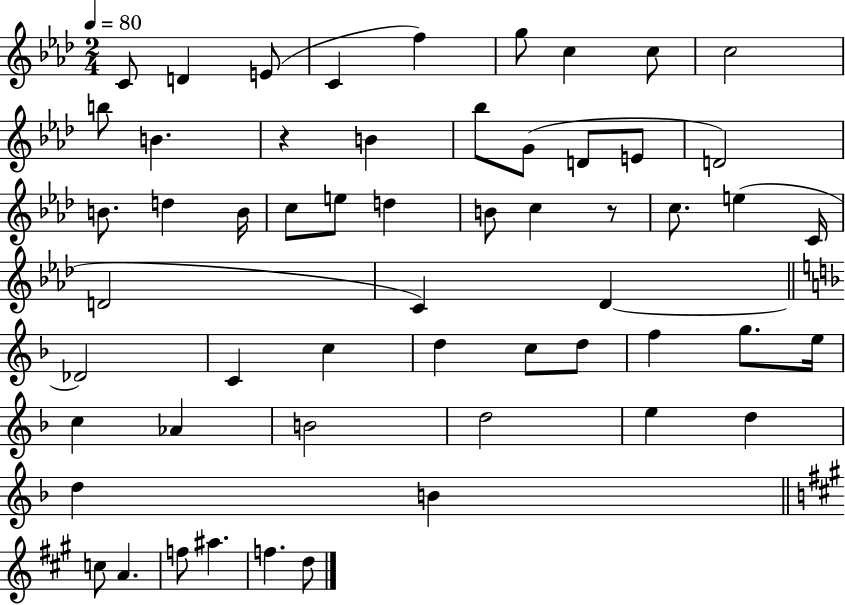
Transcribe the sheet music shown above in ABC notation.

X:1
T:
M:2/4
L:1/8
Q:1/4=80
K:Ab
C =D2 (=E | C2 f2) | g c2 c | c4 |
=b =B3 | z2 =B2 | b (G =D =E | =D4) |
=B3/2 =d2 =B/2 | c =e =d2 | =B c2 z | c3/2 (=e2 C/2 |
=D4 | C2) D2- ||
K:F
_D4 | C2 c2 | d2 c d | f2 g3/2 e/2 |
c2 _A2 | =B4 | d4 | e2 d2 |
d2 =B2 ||
K:A
=c A3 | =f ^a3 | =f3 d |]